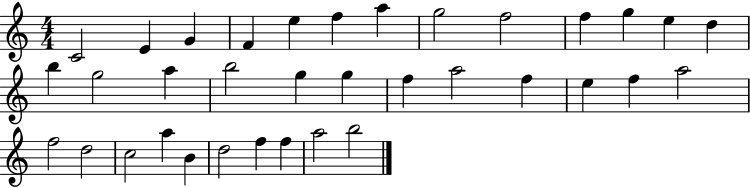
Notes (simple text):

C4/h E4/q G4/q F4/q E5/q F5/q A5/q G5/h F5/h F5/q G5/q E5/q D5/q B5/q G5/h A5/q B5/h G5/q G5/q F5/q A5/h F5/q E5/q F5/q A5/h F5/h D5/h C5/h A5/q B4/q D5/h F5/q F5/q A5/h B5/h